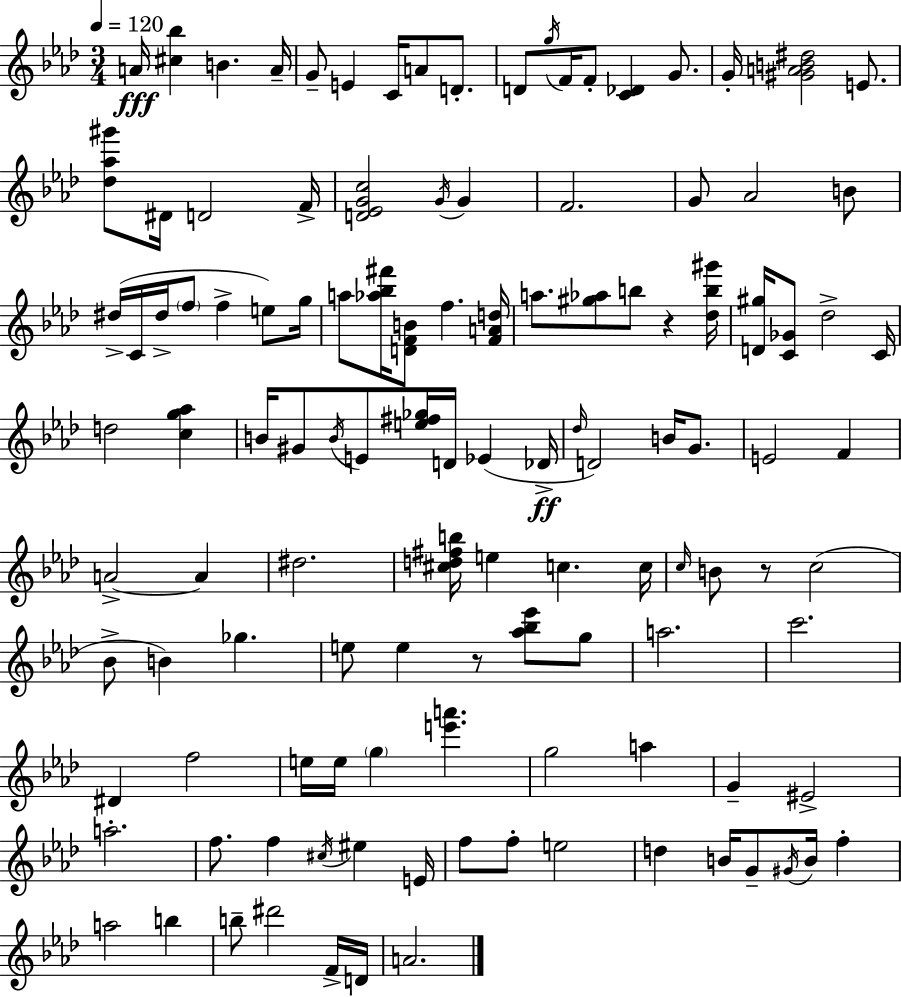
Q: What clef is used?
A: treble